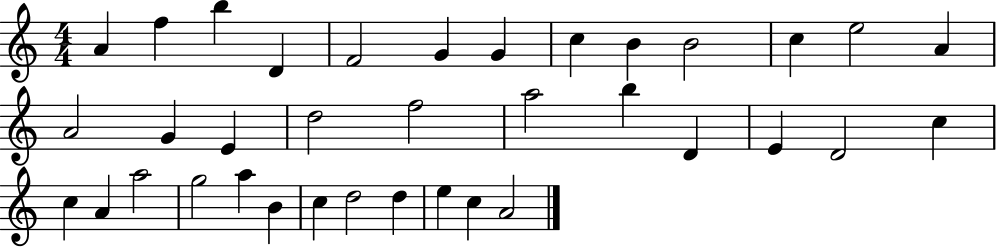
X:1
T:
M:4/4
L:1/8
K:C
A2 f2 b2 D2 | F4 G2 G2 | c2 B2 B4 | c2 e4 A2 |
A4 G2 E2 | d4 f4 | a4 b2 D2 | E2 D4 c2 |
c2 A2 a4 | g4 a2 B2 | c2 d4 d2 | e2 c2 A4 |]